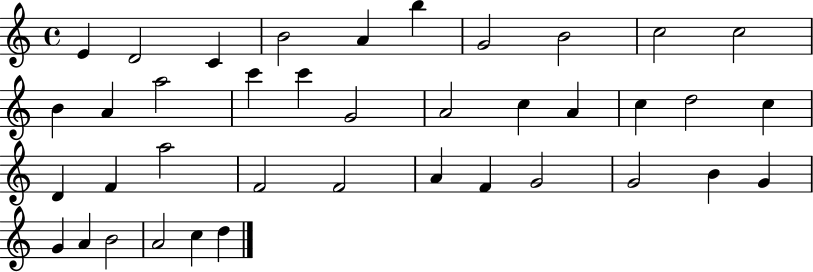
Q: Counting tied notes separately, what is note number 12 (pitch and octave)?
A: A4